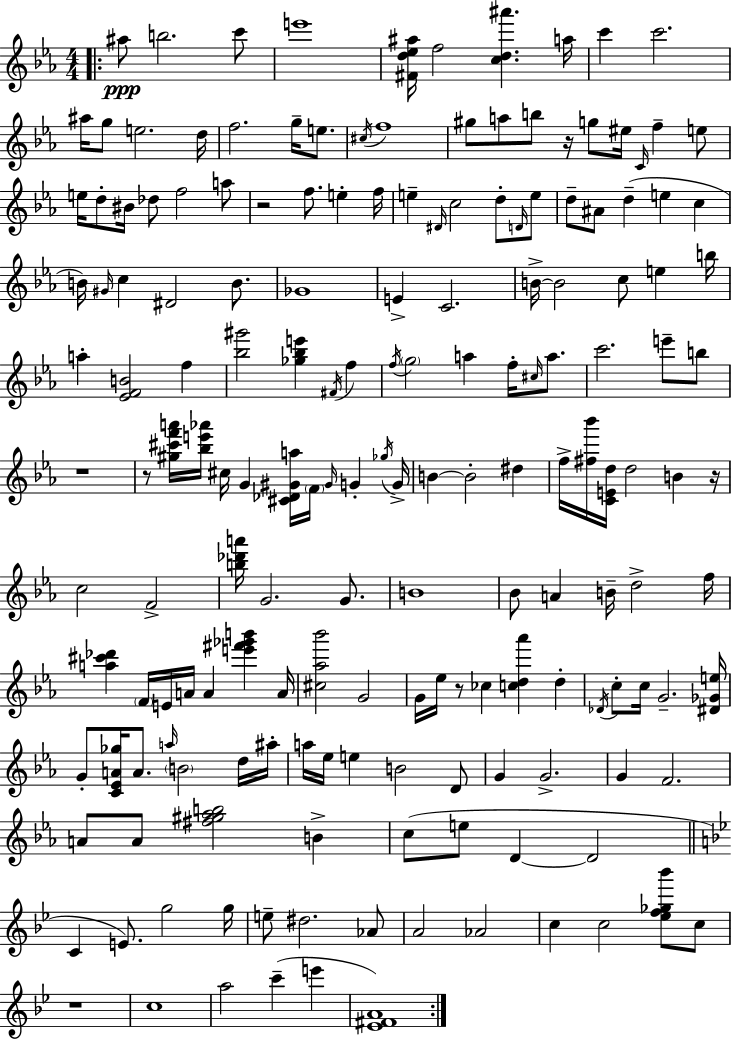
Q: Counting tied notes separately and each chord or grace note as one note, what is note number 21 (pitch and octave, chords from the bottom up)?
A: A5